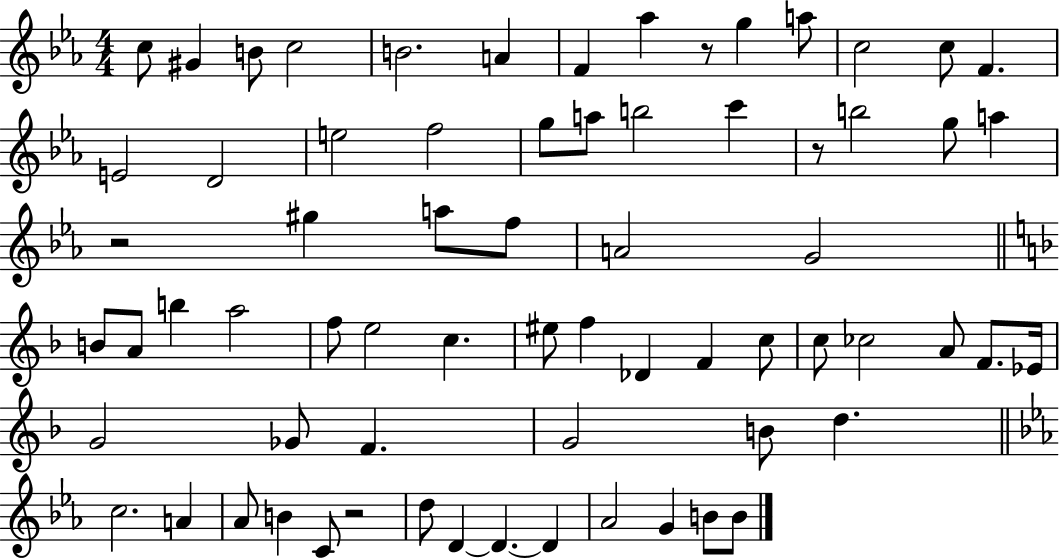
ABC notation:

X:1
T:
M:4/4
L:1/8
K:Eb
c ^G2 =B c4 | =B6 =A2 | F2 a2 z g2 =a | c4 c F3 |
=E4 D4 | =e4 f4 | g =a =b4 c'2 | z =b4 g =a2 |
z4 ^g2 =a f | =A4 G4 ||
K:F
=B A =b2 a4 | f e4 c3 | ^e f2 _D2 F2 c | c _c4 A F3/2 _E/2 |
G4 _G F3 | G4 =B d3 ||
K:Eb
c6 =A2 | A =B2 C z4 | d D2- D3- D2 | A4 G2 =B =B |]